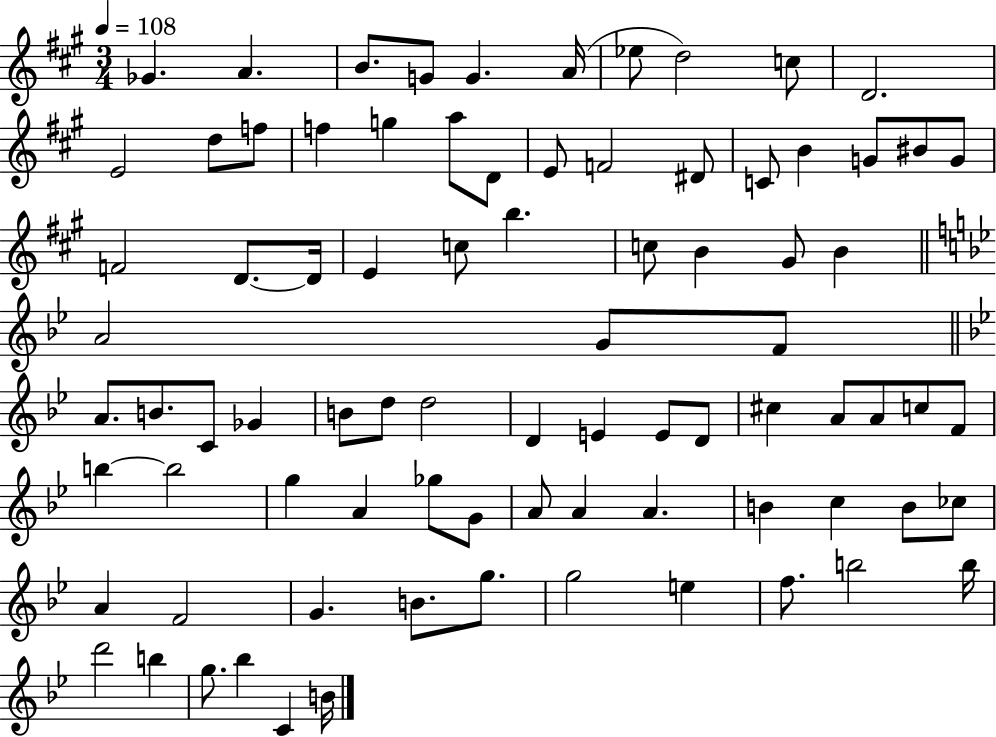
{
  \clef treble
  \numericTimeSignature
  \time 3/4
  \key a \major
  \tempo 4 = 108
  ges'4. a'4. | b'8. g'8 g'4. a'16( | ees''8 d''2) c''8 | d'2. | \break e'2 d''8 f''8 | f''4 g''4 a''8 d'8 | e'8 f'2 dis'8 | c'8 b'4 g'8 bis'8 g'8 | \break f'2 d'8.~ d'16 | e'4 c''8 b''4. | c''8 b'4 gis'8 b'4 | \bar "||" \break \key g \minor a'2 g'8 f'8 | \bar "||" \break \key g \minor a'8. b'8. c'8 ges'4 | b'8 d''8 d''2 | d'4 e'4 e'8 d'8 | cis''4 a'8 a'8 c''8 f'8 | \break b''4~ b''2 | g''4 a'4 ges''8 g'8 | a'8 a'4 a'4. | b'4 c''4 b'8 ces''8 | \break a'4 f'2 | g'4. b'8. g''8. | g''2 e''4 | f''8. b''2 b''16 | \break d'''2 b''4 | g''8. bes''4 c'4 b'16 | \bar "|."
}